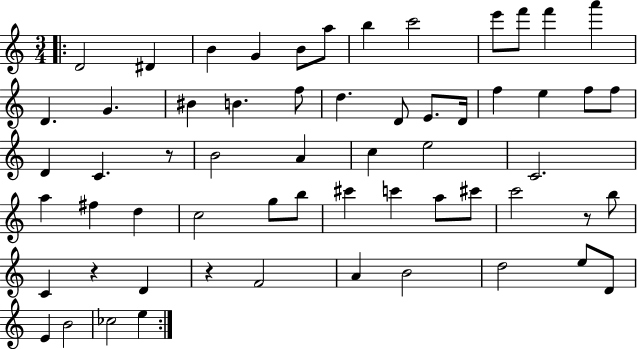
D4/h D#4/q B4/q G4/q B4/e A5/e B5/q C6/h E6/e F6/e F6/q A6/q D4/q. G4/q. B#4/q B4/q. F5/e D5/q. D4/e E4/e. D4/s F5/q E5/q F5/e F5/e D4/q C4/q. R/e B4/h A4/q C5/q E5/h C4/h. A5/q F#5/q D5/q C5/h G5/e B5/e C#6/q C6/q A5/e C#6/e C6/h R/e B5/e C4/q R/q D4/q R/q F4/h A4/q B4/h D5/h E5/e D4/e E4/q B4/h Cb5/h E5/q